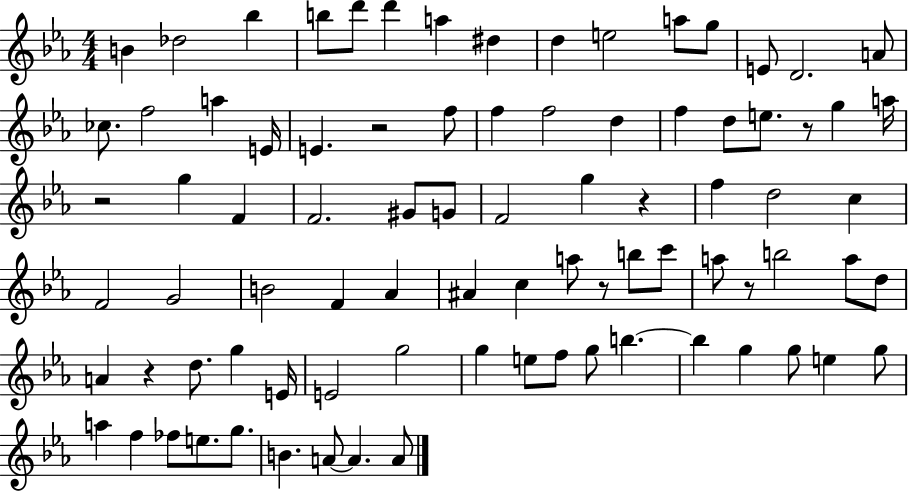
B4/q Db5/h Bb5/q B5/e D6/e D6/q A5/q D#5/q D5/q E5/h A5/e G5/e E4/e D4/h. A4/e Cb5/e. F5/h A5/q E4/s E4/q. R/h F5/e F5/q F5/h D5/q F5/q D5/e E5/e. R/e G5/q A5/s R/h G5/q F4/q F4/h. G#4/e G4/e F4/h G5/q R/q F5/q D5/h C5/q F4/h G4/h B4/h F4/q Ab4/q A#4/q C5/q A5/e R/e B5/e C6/e A5/e R/e B5/h A5/e D5/e A4/q R/q D5/e. G5/q E4/s E4/h G5/h G5/q E5/e F5/e G5/e B5/q. B5/q G5/q G5/e E5/q G5/e A5/q F5/q Fb5/e E5/e. G5/e. B4/q. A4/e A4/q. A4/e